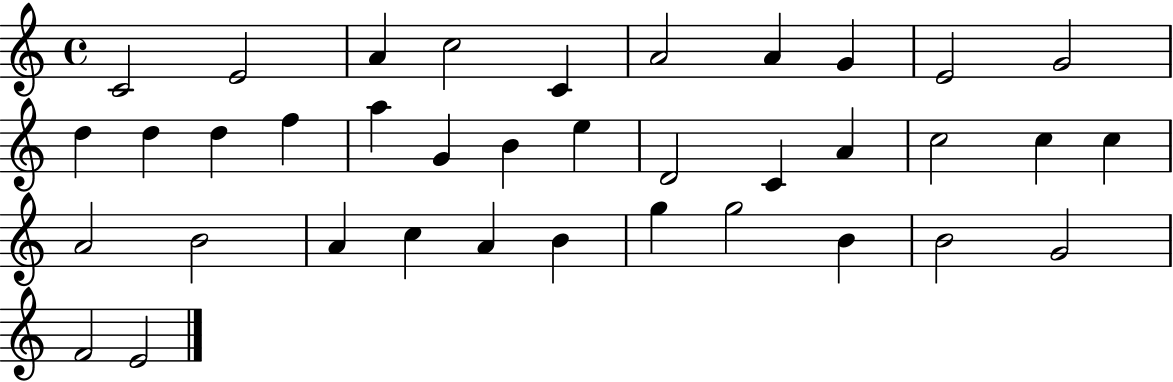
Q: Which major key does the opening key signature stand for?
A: C major